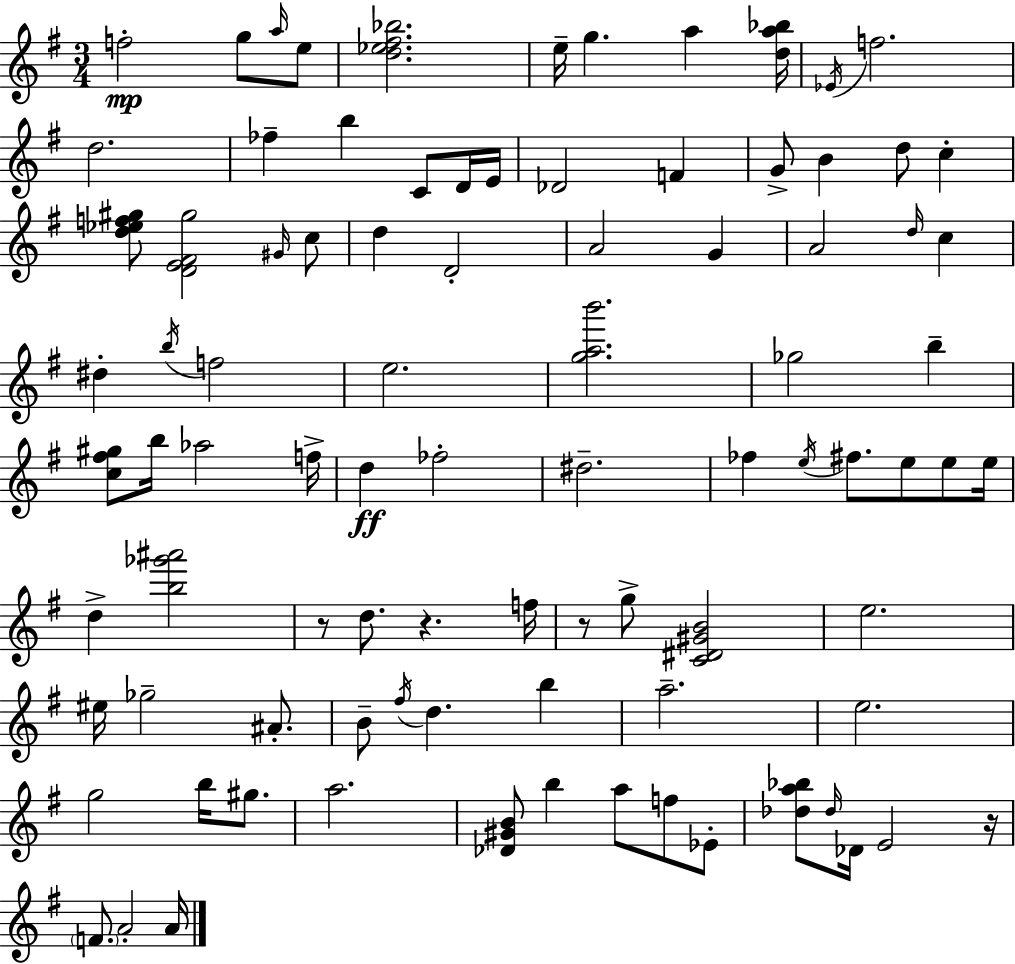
X:1
T:
M:3/4
L:1/8
K:Em
!mp!.=f4 g {a/2} e | [d_ef_b]6 | !tenuto!e/2 g3 a2 [da_b]/2 | {/_E/2} =f6 |
d6 | !tenuto!_f2 b2 C D/2 E/2 | _D4 =F2 | !accent!G B2 d .c2 |
[d_e=f^g] [D=E^F^g]4 {^G/2} c | d2 .D4 | A4 G2 | A4 {d/2} c2 |
.^d2 {/b/2} =f4 | e6 | [gab']6 | _g4 !tenuto!b2 |
[cf^g] b/2 _a4 !accent!=f/2 | !ff!d2 ._f4 | !tenuto!^d6 | _f2 {/e/2} ^f3/2 e e e/2 |
!accent!d2 [b_g'^a']4 | z d3/2 z3 =f/2 | z !accent!g [C^D^GB]4 | e6 |
^e/2 !tenuto!_g4 .^A3/2 | !tenuto!B {/f/2} d3 b2 | !tenuto!a6 | e6 |
g4 b/2 ^g3/2 | a6 | [_D^GB] b2 a =f ._E | [_da_b] {_d/2} _D/2 E4 z/2 |
=F3/2 .A4 A/2 |]